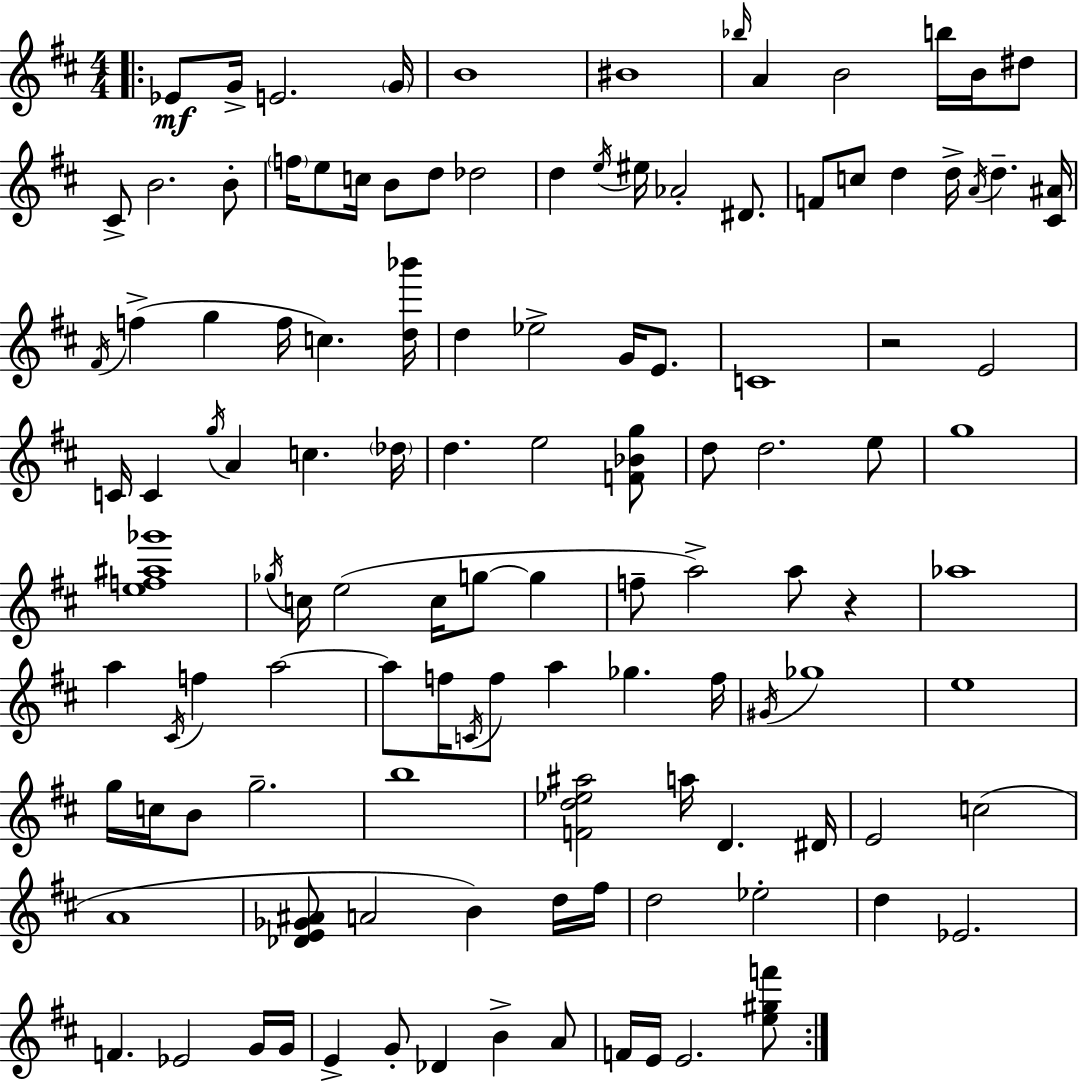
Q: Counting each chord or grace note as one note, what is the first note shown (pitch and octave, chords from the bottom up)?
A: Eb4